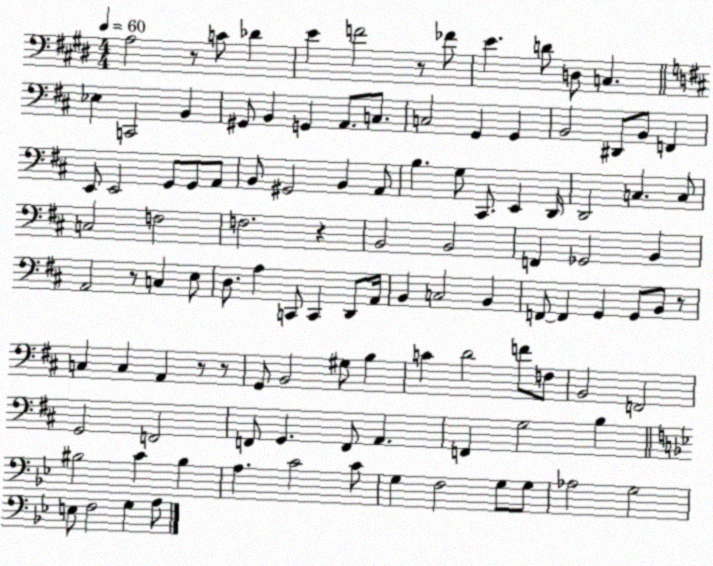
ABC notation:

X:1
T:
M:4/4
L:1/8
Q:1/4=60
K:E clef=bass
A,4 z =C _D2 | E2 =F4 z _F | E3 =D =D, =C,3 ||
K:Bm clef=bass
_E,2 =C,,4 B,,2 | ^G,, B,,2 =G,,2 A,,3/2 =C,3/2 | =C,4 G,,2 G,,2 | B,,4 ^D,, B,, =F,,2 |
E,, E,,4 G,, G,, A,, | B,, ^G,,4 B,,2 A,, | B,3 G, C,,3/2 E,,2 D,,/2 | D,,4 =C,3 =C, |
=C,4 =F,4 | =F,6 z2 | B,,4 B,,4 | =F,,2 _G,,4 B,,2 |
A,,4 z =C,2 E, | D,3/2 A,2 =C,, =C,,2 D,, A,,/2 | B,,2 =C,4 B,,2 | =F,,- =F,,2 G,,2 G,, B,, z |
=C,2 =C,2 A,,2 z z | G,, B,,4 ^G, B,2 | =C2 D4 =F =F, | B,,4 =F,,4 |
G,,4 =F,,4 | =F,, G,,3 =F,, A,,3 | =F,,2 G,4 B,2 ||
K:Bb clef=bass
^B,4 C2 ^B,2 | A,3 C4 C | G,2 F,4 G, G, | _A,4 G,4 |
=E, F,4 G,2 A, |]